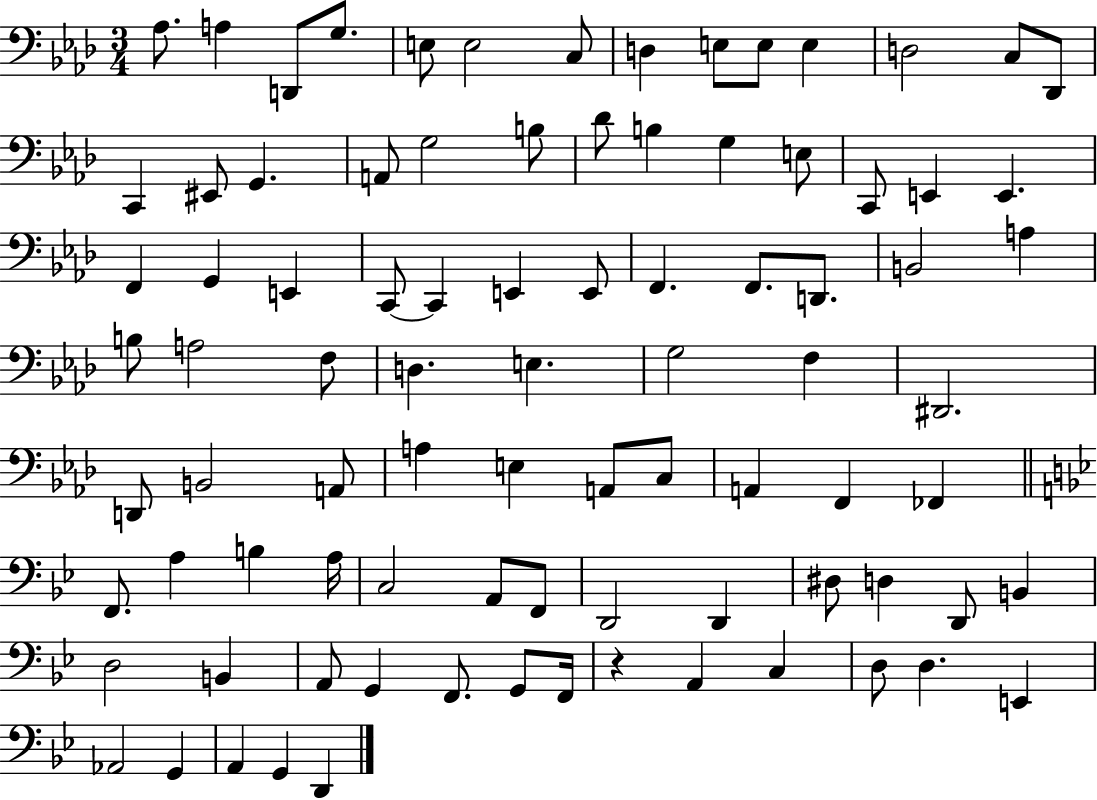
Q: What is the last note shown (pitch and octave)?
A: D2